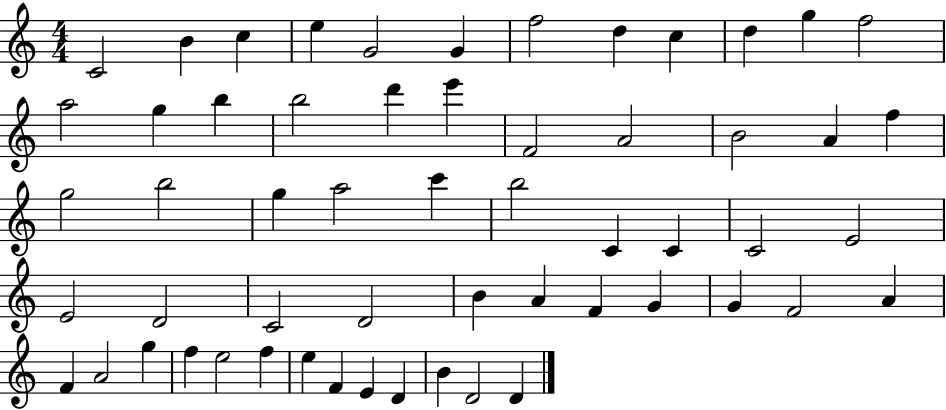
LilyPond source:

{
  \clef treble
  \numericTimeSignature
  \time 4/4
  \key c \major
  c'2 b'4 c''4 | e''4 g'2 g'4 | f''2 d''4 c''4 | d''4 g''4 f''2 | \break a''2 g''4 b''4 | b''2 d'''4 e'''4 | f'2 a'2 | b'2 a'4 f''4 | \break g''2 b''2 | g''4 a''2 c'''4 | b''2 c'4 c'4 | c'2 e'2 | \break e'2 d'2 | c'2 d'2 | b'4 a'4 f'4 g'4 | g'4 f'2 a'4 | \break f'4 a'2 g''4 | f''4 e''2 f''4 | e''4 f'4 e'4 d'4 | b'4 d'2 d'4 | \break \bar "|."
}